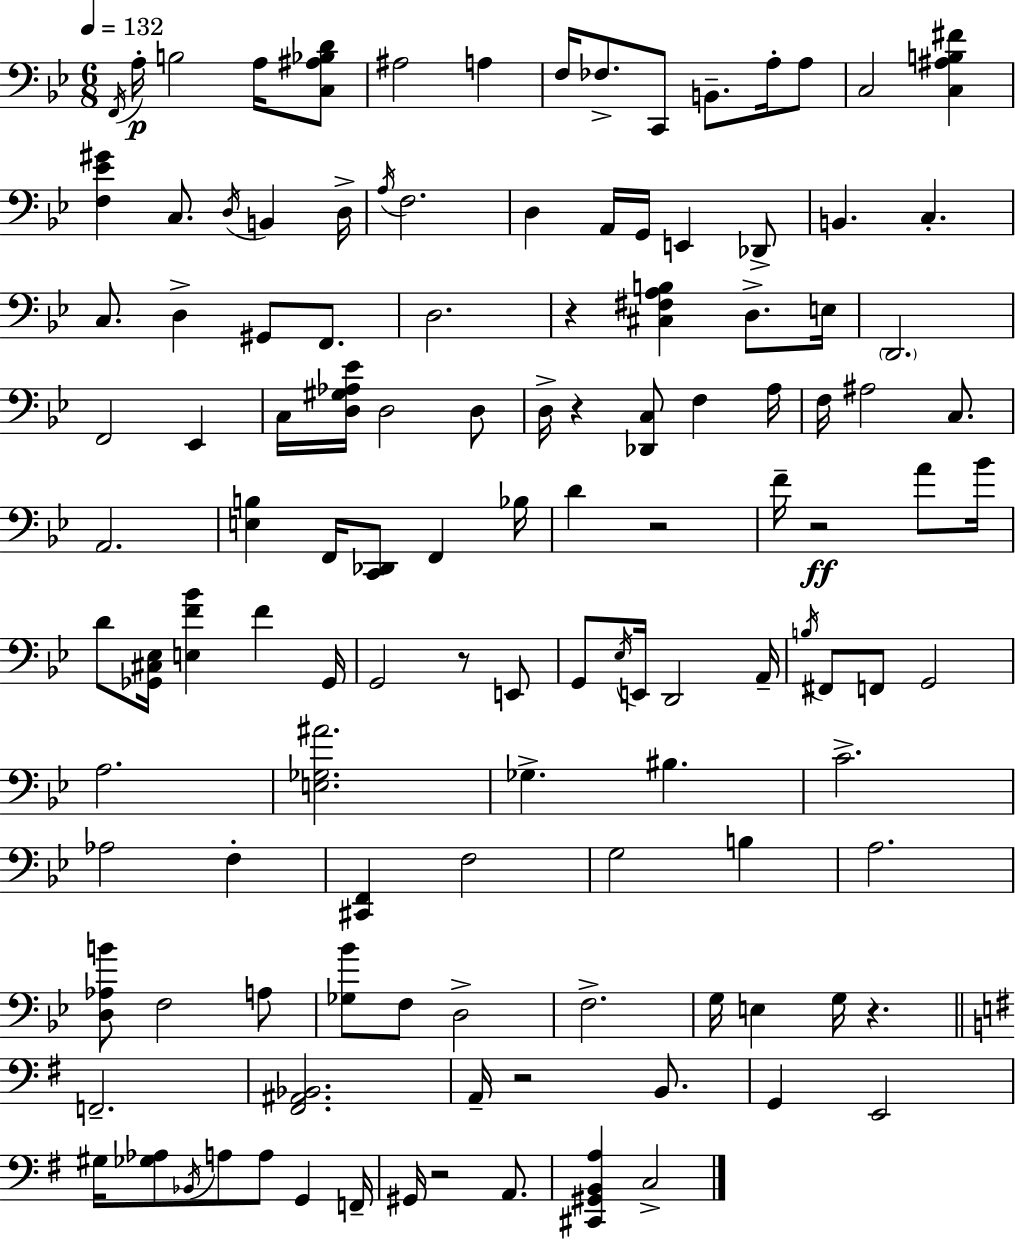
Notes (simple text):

{F2/s} A3/s B3/h A3/s [C3,A#3,Bb3,D4]/e A#3/h A3/q F3/s Fb3/e. C2/e B2/e. A3/s A3/e C3/h [C3,A#3,B3,F#4]/q [F3,Eb4,G#4]/q C3/e. {D3/s} B2/q D3/s {A3/s} F3/h. D3/q A2/s G2/s E2/q Db2/e B2/q. C3/q. C3/e. D3/q G#2/e F2/e. D3/h. R/q [C#3,F#3,A3,B3]/q D3/e. E3/s D2/h. F2/h Eb2/q C3/s [D3,G#3,Ab3,Eb4]/s D3/h D3/e D3/s R/q [Db2,C3]/e F3/q A3/s F3/s A#3/h C3/e. A2/h. [E3,B3]/q F2/s [C2,Db2]/e F2/q Bb3/s D4/q R/h F4/s R/h A4/e Bb4/s D4/e [Gb2,C#3,Eb3]/s [E3,F4,Bb4]/q F4/q Gb2/s G2/h R/e E2/e G2/e {Eb3/s} E2/s D2/h A2/s {B3/s} F#2/e F2/e G2/h A3/h. [E3,Gb3,A#4]/h. Gb3/q. B#3/q. C4/h. Ab3/h F3/q [C#2,F2]/q F3/h G3/h B3/q A3/h. [D3,Ab3,B4]/e F3/h A3/e [Gb3,Bb4]/e F3/e D3/h F3/h. G3/s E3/q G3/s R/q. F2/h. [F#2,A#2,Bb2]/h. A2/s R/h B2/e. G2/q E2/h G#3/s [Gb3,Ab3]/e {Bb2/s} A3/e A3/e G2/q F2/s G#2/s R/h A2/e. [C#2,G#2,B2,A3]/q C3/h